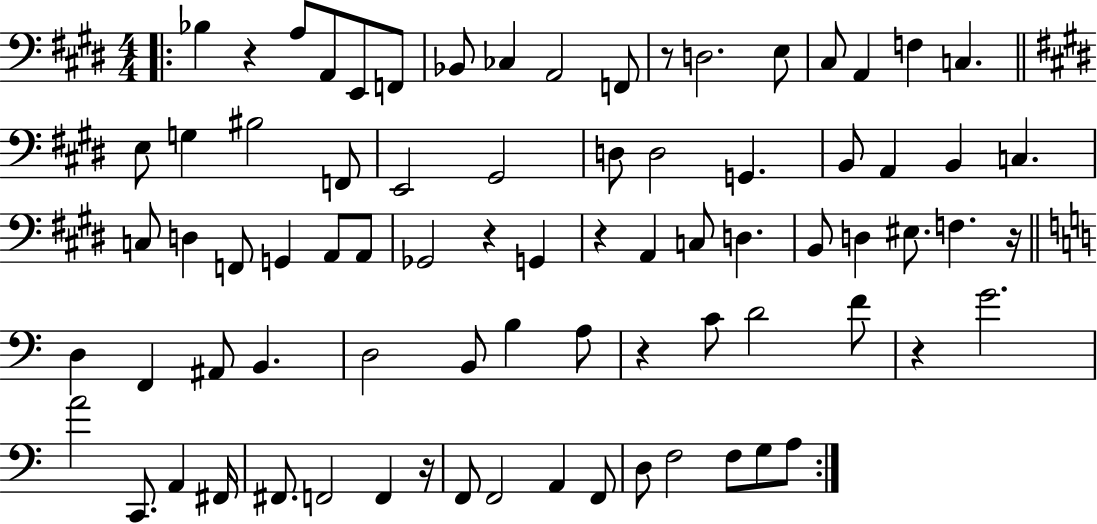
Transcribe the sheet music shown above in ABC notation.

X:1
T:
M:4/4
L:1/8
K:E clef=bass
|: _B,2 z2 A, A,, E,, =F,, | _B,, _C,2 A,,4 =F,, | z =D,6 E, | C, A,,2 =F,2 =C,3 ||
K:E clef=bass
E, =G,2 ^B,4 =F,, | E,,4 G,,4 | =D, =D,4 =G,,3 | B,, A,,2 B,,2 =C,3 |
=C, =D,2 =F,, =G,,2 A,, A,, | _G,,4 z2 =G,,2 | z2 A,,2 =C, =D,3 | B,, =D,2 ^E,3/2 =F,3 z/2 ||
K:C clef=bass
D,2 F,,2 ^A,, B,,3 | D,4 B,, B,2 A, | z2 C D4 F | z2 G6 |
A4 C,,3/2 A,,2 ^F,,/2 | ^F,,3/2 =F,,4 =F,,2 z/2 | F,, F,,4 A,,2 F,, | D, F,4 F, G, A, :|